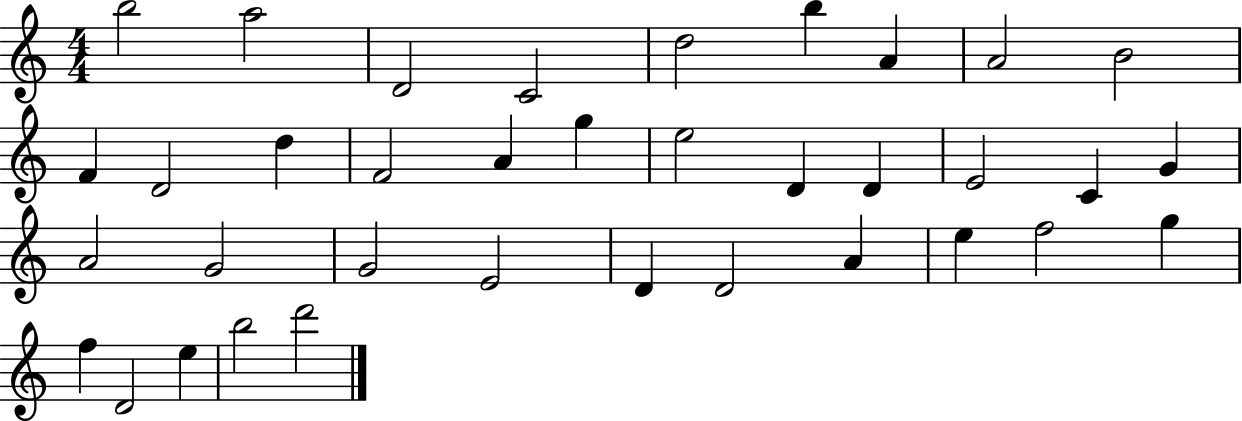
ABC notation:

X:1
T:
M:4/4
L:1/8
K:C
b4 a4 | D4 C4 | d4 b2 A2 | A4 B4 |
F2 D4 d2 | F4 A2 g2 | e4 D2 D2 | E4 C2 G2 |
A4 G4 | G4 E4 | D2 D4 A2 | e2 f4 g2 |
f2 D4 e2 | b4 d'4 |]